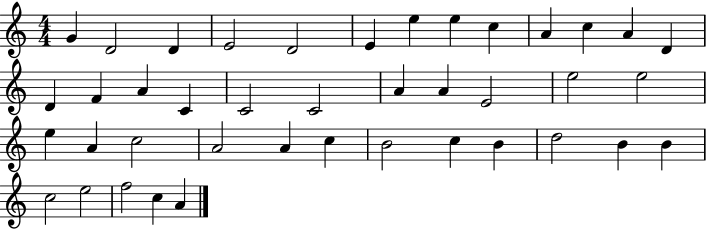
G4/q D4/h D4/q E4/h D4/h E4/q E5/q E5/q C5/q A4/q C5/q A4/q D4/q D4/q F4/q A4/q C4/q C4/h C4/h A4/q A4/q E4/h E5/h E5/h E5/q A4/q C5/h A4/h A4/q C5/q B4/h C5/q B4/q D5/h B4/q B4/q C5/h E5/h F5/h C5/q A4/q